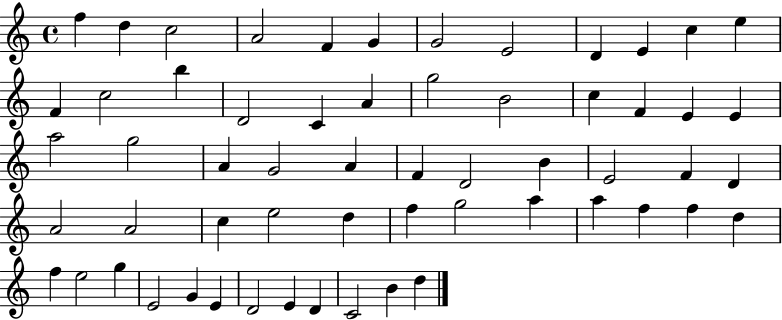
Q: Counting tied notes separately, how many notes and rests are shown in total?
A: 59